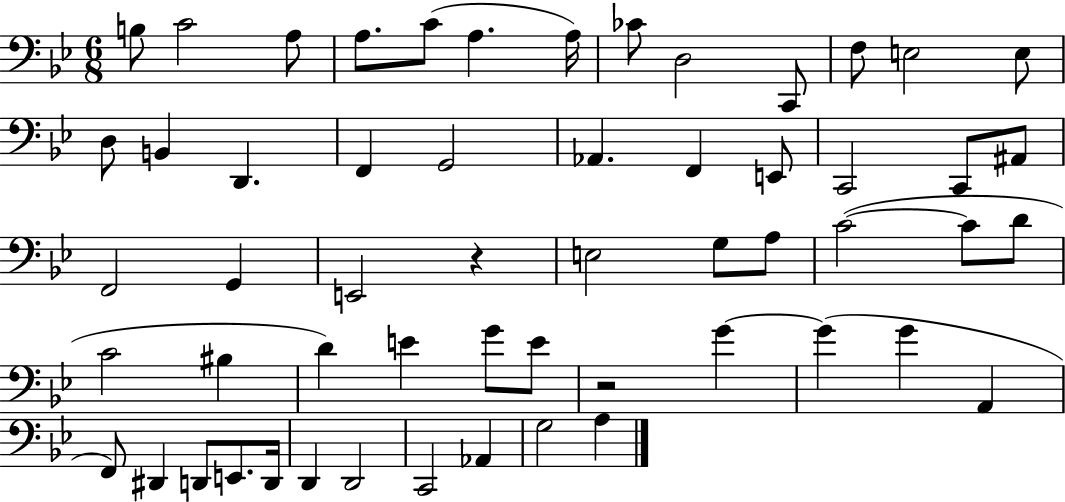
B3/e C4/h A3/e A3/e. C4/e A3/q. A3/s Cb4/e D3/h C2/e F3/e E3/h E3/e D3/e B2/q D2/q. F2/q G2/h Ab2/q. F2/q E2/e C2/h C2/e A#2/e F2/h G2/q E2/h R/q E3/h G3/e A3/e C4/h C4/e D4/e C4/h B#3/q D4/q E4/q G4/e E4/e R/h G4/q G4/q G4/q A2/q F2/e D#2/q D2/e E2/e. D2/s D2/q D2/h C2/h Ab2/q G3/h A3/q